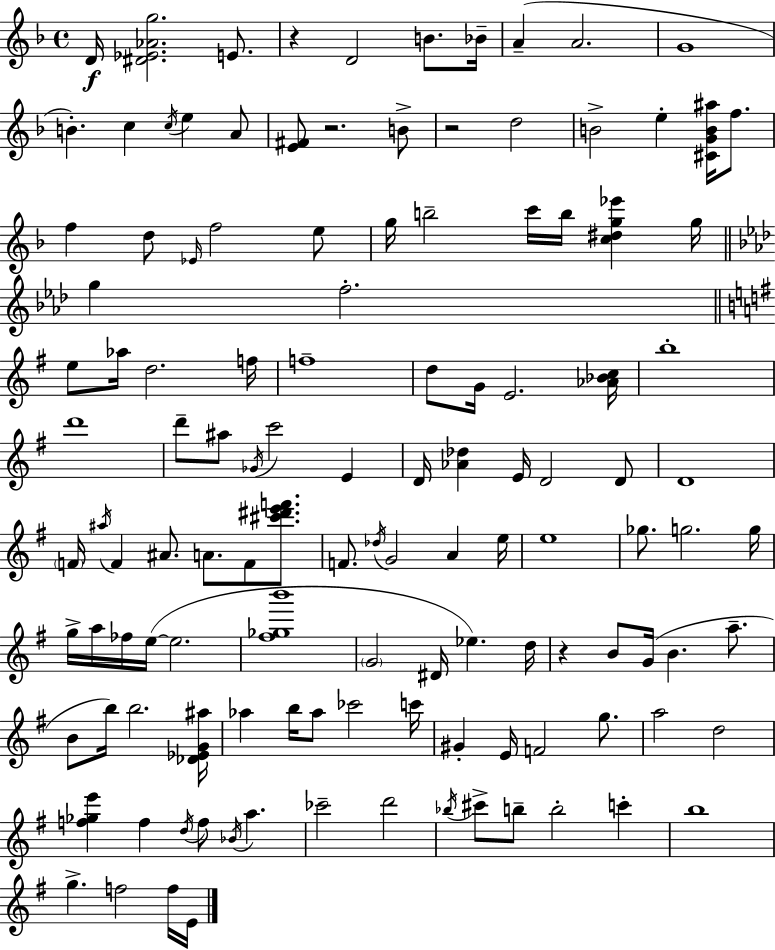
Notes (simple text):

D4/s [D#4,Eb4,Ab4,G5]/h. E4/e. R/q D4/h B4/e. Bb4/s A4/q A4/h. G4/w B4/q. C5/q {C5/s} E5/q A4/e [E4,F#4]/e R/h. B4/e R/h D5/h B4/h E5/q [C#4,G4,B4,A#5]/s F5/e. F5/q D5/e {Eb4/s} F5/h E5/e G5/s B5/h C6/s B5/s [C5,D#5,G5,Eb6]/q G5/s G5/q F5/h. E5/e Ab5/s D5/h. F5/s F5/w D5/e G4/s E4/h. [Ab4,Bb4,C5]/s B5/w D6/w D6/e A#5/e {Gb4/s} C6/h E4/q D4/s [Ab4,Db5]/q E4/s D4/h D4/e D4/w F4/s {A#5/s} F4/q A#4/e. A4/e. F4/e [C#6,D#6,E6,F6]/e. F4/e. {Db5/s} G4/h A4/q E5/s E5/w Gb5/e. G5/h. G5/s G5/s A5/s Fb5/s E5/s E5/h. [F#5,Gb5,B6]/w G4/h D#4/s Eb5/q. D5/s R/q B4/e G4/s B4/q. A5/e. B4/e B5/s B5/h. [Db4,Eb4,G4,A#5]/s Ab5/q B5/s Ab5/e Cb6/h C6/s G#4/q E4/s F4/h G5/e. A5/h D5/h [F5,Gb5,E6]/q F5/q {D5/s} F5/e {Bb4/s} A5/q. Cb6/h D6/h {Bb5/s} C#6/e B5/e B5/h C6/q B5/w G5/q. F5/h F5/s E4/s